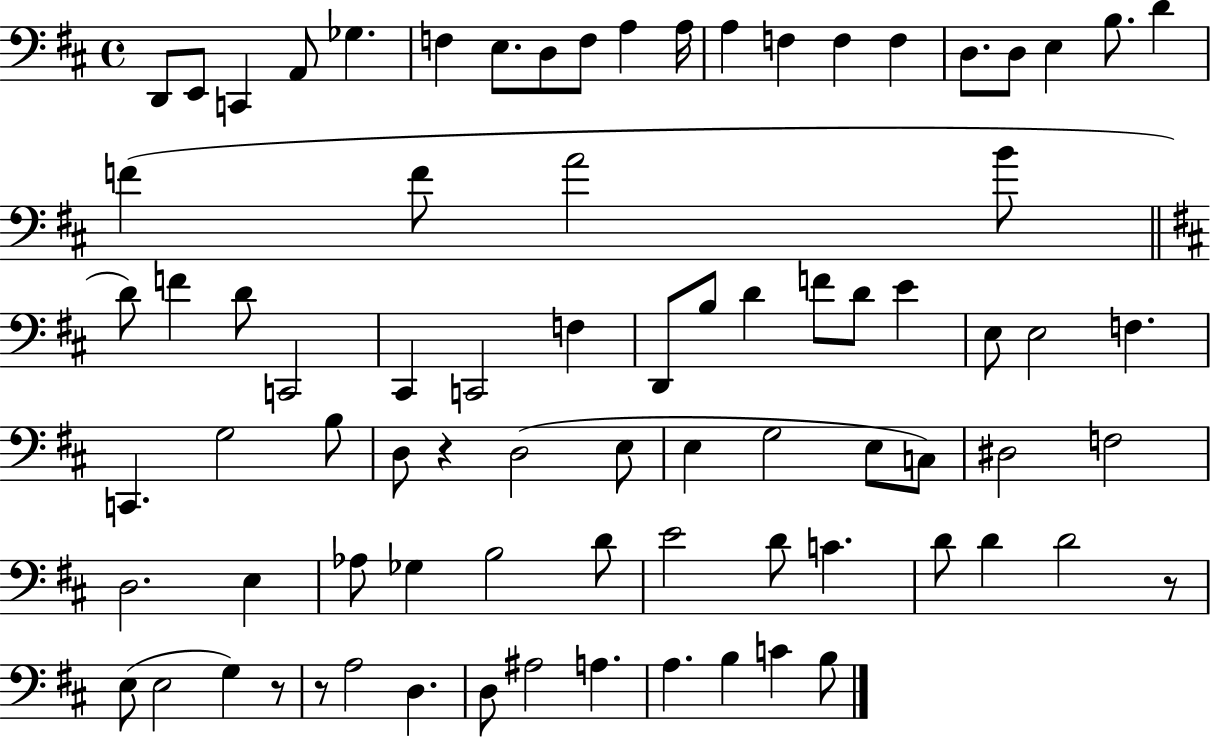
X:1
T:
M:C
L:1/8
K:D clef=bass
D,, E,, =C,,2 A,, _G,3 | =F,2 E,3/2 D, =F, A,2 A,/2 | A,2 =F,2 =F,2 =F,2 | D,3/2 D, E,2 B,3/2 D2 |
(=F2 =F A4 B ||
K:D clef=bass
D) =F2 D =C,,4 | C,,2 =C,,4 =F,2 | D,, B, D2 =F D E2 | E, E,4 =F,3 |
=C,,3 G,4 B, | D, z2 (D,4 E, | E,2 G,4 E, =C,) | ^D,4 =F,4 |
D,6 E,2 | _A, _G,2 B,4 D | E4 D =C3 | D D2 D4 z |
(E, E,4 G,2) z | z A,4 D,3 | D, ^A,4 =A,3 | A,3 B,2 =C2 B, |]